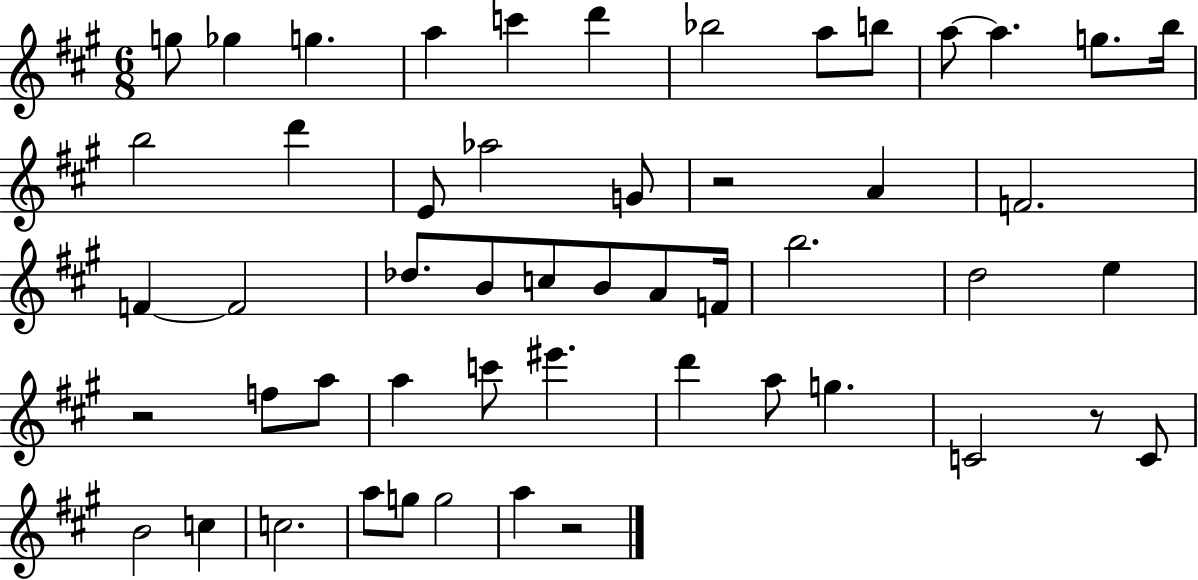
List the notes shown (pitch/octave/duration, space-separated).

G5/e Gb5/q G5/q. A5/q C6/q D6/q Bb5/h A5/e B5/e A5/e A5/q. G5/e. B5/s B5/h D6/q E4/e Ab5/h G4/e R/h A4/q F4/h. F4/q F4/h Db5/e. B4/e C5/e B4/e A4/e F4/s B5/h. D5/h E5/q R/h F5/e A5/e A5/q C6/e E#6/q. D6/q A5/e G5/q. C4/h R/e C4/e B4/h C5/q C5/h. A5/e G5/e G5/h A5/q R/h